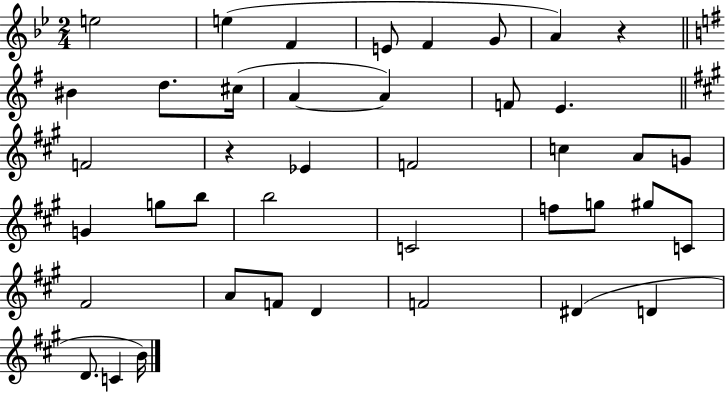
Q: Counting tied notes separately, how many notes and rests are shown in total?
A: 41